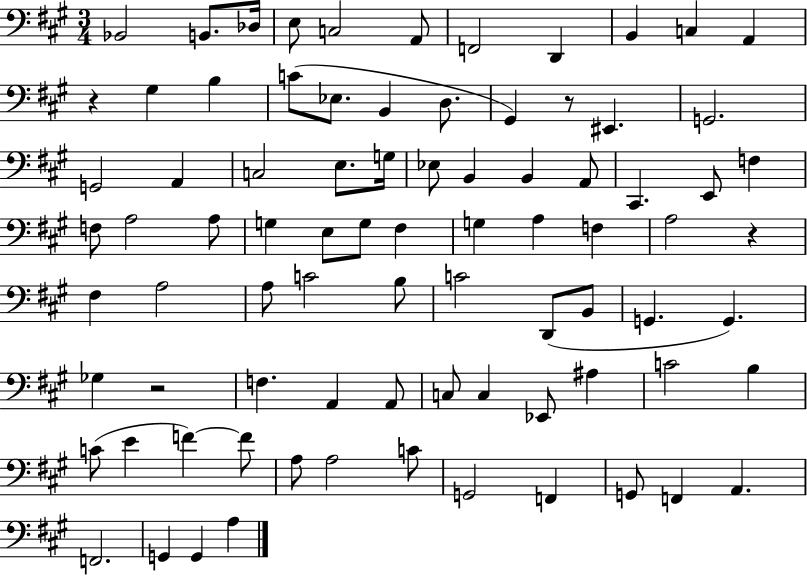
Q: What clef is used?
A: bass